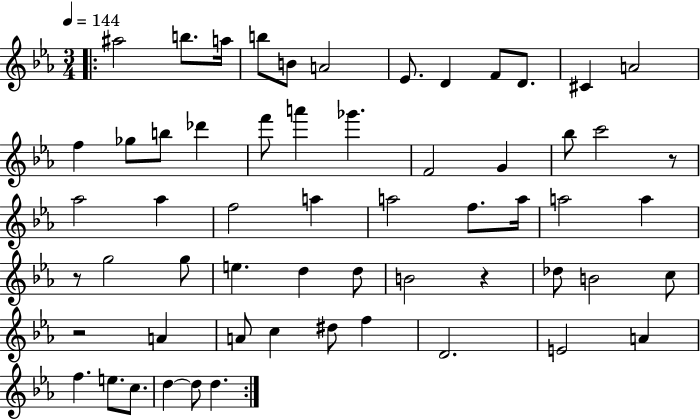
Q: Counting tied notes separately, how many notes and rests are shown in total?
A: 59